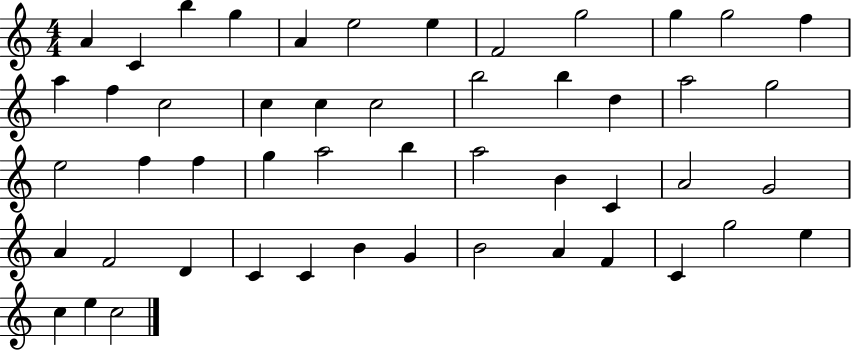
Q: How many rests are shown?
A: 0